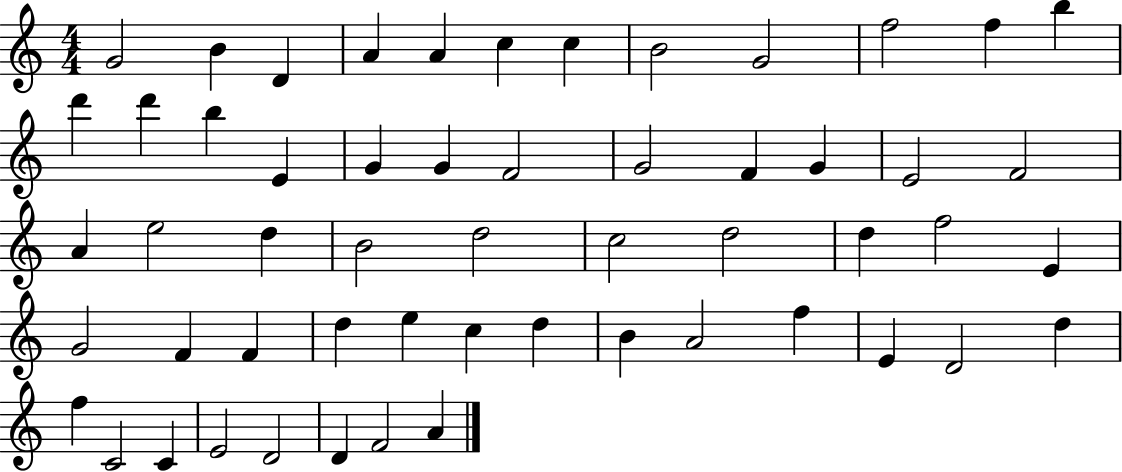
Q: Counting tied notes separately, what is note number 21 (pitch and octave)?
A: F4